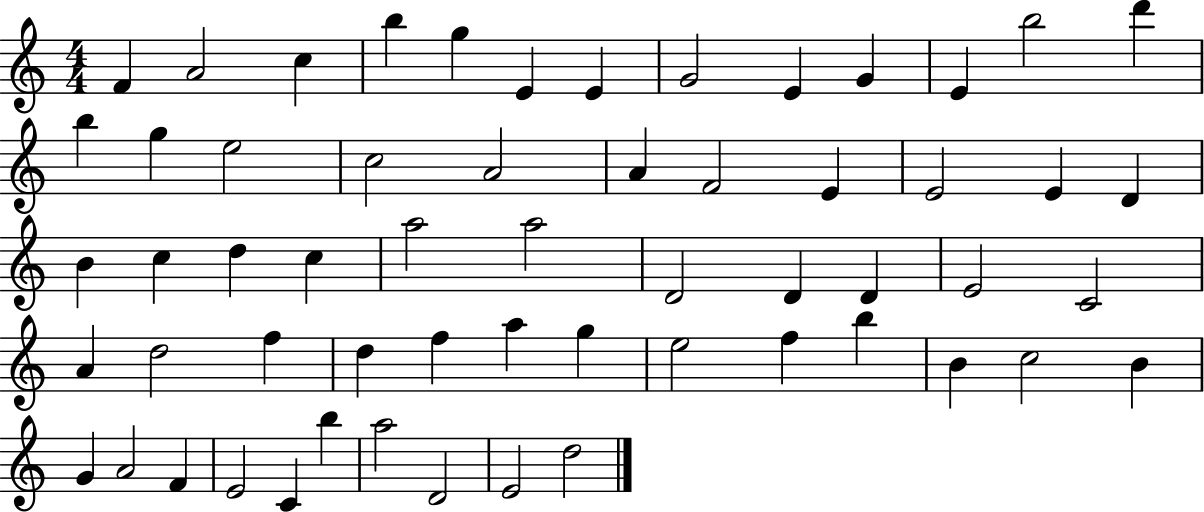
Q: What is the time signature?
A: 4/4